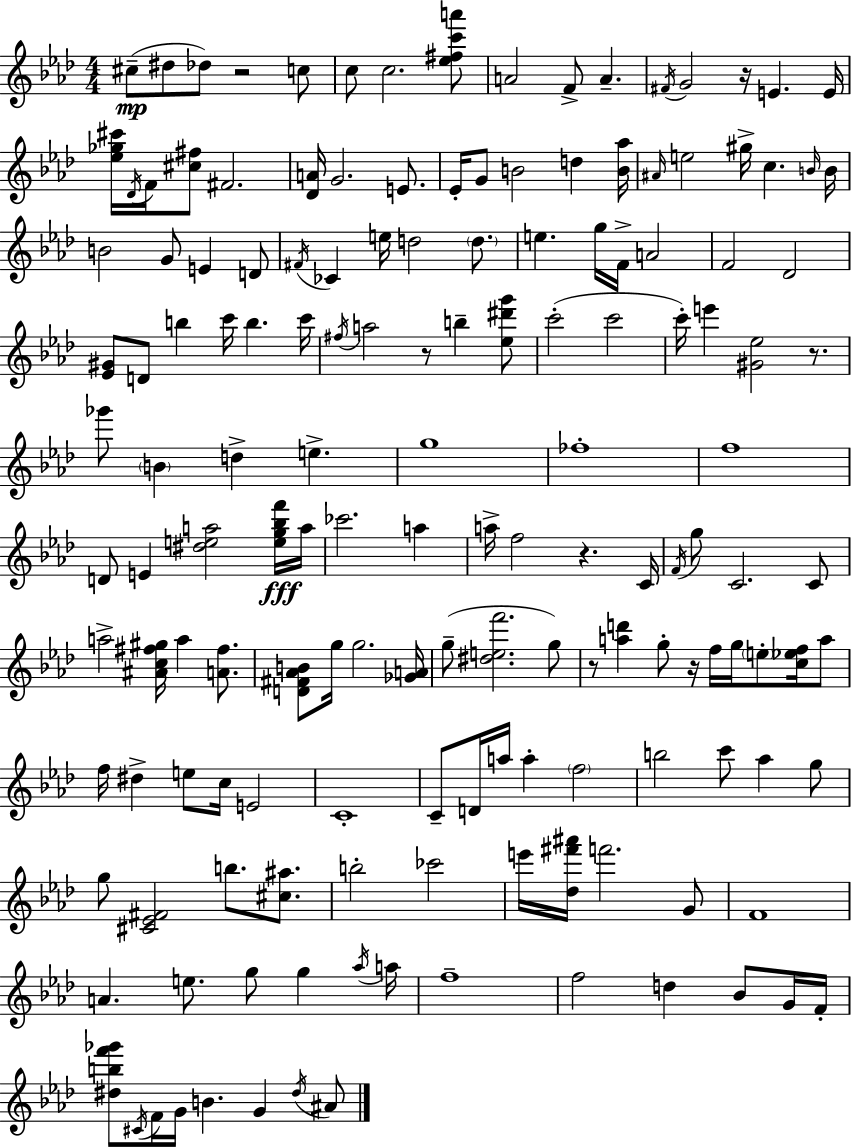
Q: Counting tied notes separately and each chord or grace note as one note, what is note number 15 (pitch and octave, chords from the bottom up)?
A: [Eb5,Gb5,C#6]